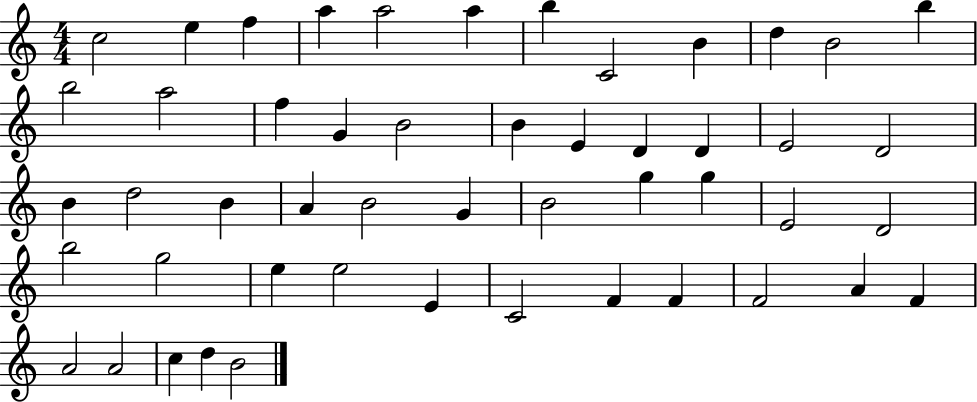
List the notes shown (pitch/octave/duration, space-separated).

C5/h E5/q F5/q A5/q A5/h A5/q B5/q C4/h B4/q D5/q B4/h B5/q B5/h A5/h F5/q G4/q B4/h B4/q E4/q D4/q D4/q E4/h D4/h B4/q D5/h B4/q A4/q B4/h G4/q B4/h G5/q G5/q E4/h D4/h B5/h G5/h E5/q E5/h E4/q C4/h F4/q F4/q F4/h A4/q F4/q A4/h A4/h C5/q D5/q B4/h